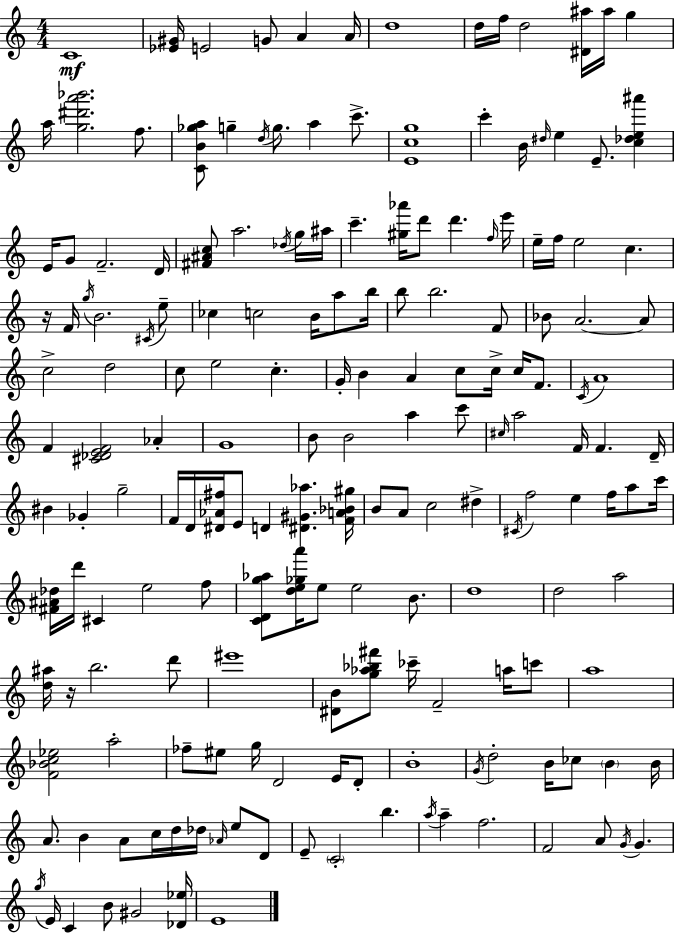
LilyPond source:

{
  \clef treble
  \numericTimeSignature
  \time 4/4
  \key a \minor
  c'1\mf | <ees' gis'>16 e'2 g'8 a'4 a'16 | d''1 | d''16 f''16 d''2 <dis' ais''>16 ais''16 g''4 | \break a''16 <g'' dis''' a''' bes'''>2. f''8. | <c' b' ges'' a''>8 g''4-- \acciaccatura { d''16 } g''8. a''4 c'''8.-> | <e' c'' g''>1 | c'''4-. b'16 \grace { dis''16 } e''4 e'8.-- <c'' des'' e'' ais'''>4 | \break e'16 g'8 f'2.-- d'16 | <fis' ais' c''>8 a''2. \acciaccatura { des''16 } g''16 ais''16 | c'''4.-- <gis'' aes'''>16 d'''8 d'''4. \grace { f''16 } e'''16 | e''16-- f''16 e''2 c''4. | \break r16 f'16 \acciaccatura { g''16 } b'2. \acciaccatura { cis'16 } e''8-- | ces''4 c''2 b'16 a''8 b''16 | b''8 b''2. f'8 | bes'8 a'2.~ a'8 | \break c''2-> d''2 | c''8 e''2 c''4.-. | g'16-. b'4 a'4 c''8 c''16-> c''16 f'8. | \acciaccatura { c'16 } a'1 | \break f'4 <cis' des' e' f'>2 aes'4-. | g'1 | b'8 b'2 a''4 c'''8 | \grace { cis''16 } a''2 f'16 f'4. d'16-- | \break bis'4 ges'4-. g''2-- | f'16 d'16 <dis' aes' fis''>16 e'8 d'4 <dis' gis' aes''>4. <f' a' bes' gis''>16 | b'8 a'8 c''2 dis''4-> | \acciaccatura { cis'16 } f''2 e''4 f''16 a''8 c'''16 | \break <fis' ais' des''>16 d'''16 cis'4 e''2 f''8 | <c' d' g'' aes''>8 <d'' e'' ges'' a'''>16 e''8 e''2 b'8. | d''1 | d''2 a''2 | \break <d'' ais''>16 r16 b''2. d'''8 | eis'''1 | <dis' b'>8 <g'' aes'' bes'' fis'''>8 ces'''16-- f'2-- a''16 c'''8 | a''1 | \break <f' bes' c'' ees''>2 a''2-. | fes''8-- eis''8 g''16 d'2 e'16 d'8-. | b'1-. | \acciaccatura { g'16 } d''2-. b'16 ces''8 \parenthesize b'4 b'16 | \break a'8. b'4 a'8 c''16 d''16 des''16 \grace { aes'16 } e''8 d'8 | e'8-- \parenthesize c'2-. b''4. | \acciaccatura { a''16 } a''4-- f''2. | f'2 a'8 \acciaccatura { g'16 } g'4. | \break \acciaccatura { g''16 } e'16 c'4 b'8 gis'2 <des' ees''>16 | e'1 | \bar "|."
}